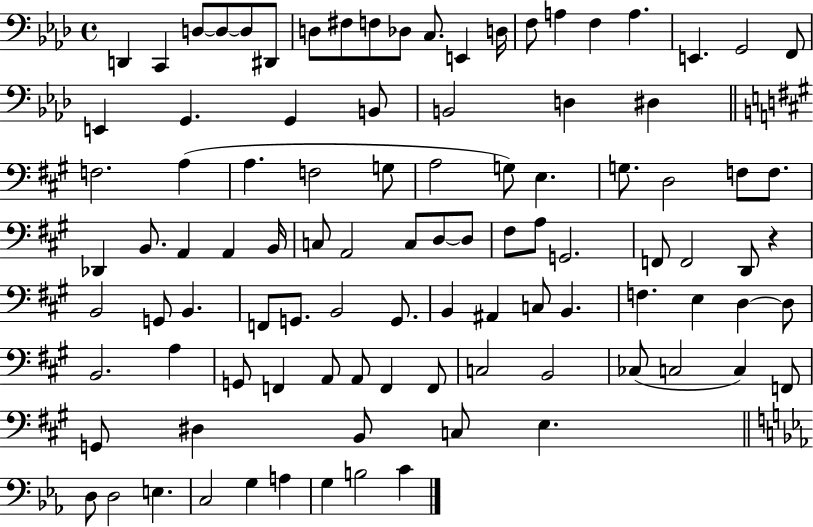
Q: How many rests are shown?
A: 1